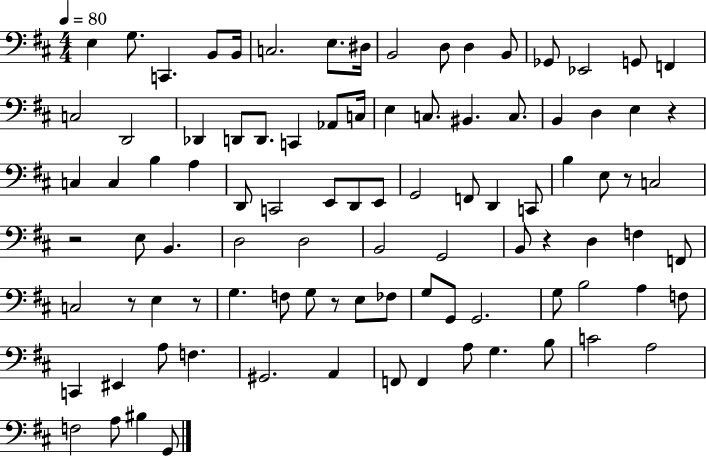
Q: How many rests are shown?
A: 7